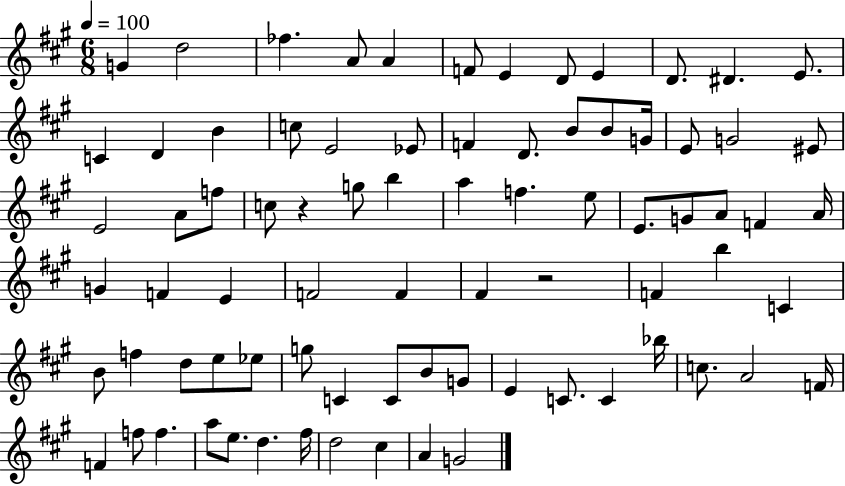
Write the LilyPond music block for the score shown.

{
  \clef treble
  \numericTimeSignature
  \time 6/8
  \key a \major
  \tempo 4 = 100
  g'4 d''2 | fes''4. a'8 a'4 | f'8 e'4 d'8 e'4 | d'8. dis'4. e'8. | \break c'4 d'4 b'4 | c''8 e'2 ees'8 | f'4 d'8. b'8 b'8 g'16 | e'8 g'2 eis'8 | \break e'2 a'8 f''8 | c''8 r4 g''8 b''4 | a''4 f''4. e''8 | e'8. g'8 a'8 f'4 a'16 | \break g'4 f'4 e'4 | f'2 f'4 | fis'4 r2 | f'4 b''4 c'4 | \break b'8 f''4 d''8 e''8 ees''8 | g''8 c'4 c'8 b'8 g'8 | e'4 c'8. c'4 bes''16 | c''8. a'2 f'16 | \break f'4 f''8 f''4. | a''8 e''8. d''4. fis''16 | d''2 cis''4 | a'4 g'2 | \break \bar "|."
}